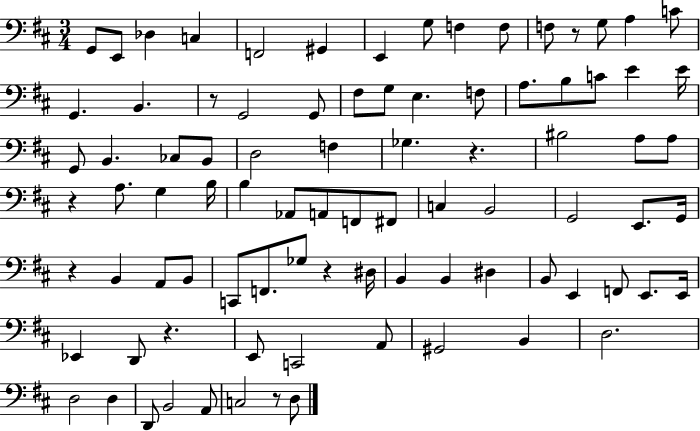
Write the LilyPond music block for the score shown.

{
  \clef bass
  \numericTimeSignature
  \time 3/4
  \key d \major
  g,8 e,8 des4 c4 | f,2 gis,4 | e,4 g8 f4 f8 | f8 r8 g8 a4 c'8 | \break g,4. b,4. | r8 g,2 g,8 | fis8 g8 e4. f8 | a8. b8 c'8 e'4 e'16 | \break g,8 b,4. ces8 b,8 | d2 f4 | ges4. r4. | bis2 a8 a8 | \break r4 a8. g4 b16 | b4 aes,8 a,8 f,8 fis,8 | c4 b,2 | g,2 e,8. g,16 | \break r4 b,4 a,8 b,8 | c,8 f,8. ges8 r4 dis16 | b,4 b,4 dis4 | b,8 e,4 f,8 e,8. e,16 | \break ees,4 d,8 r4. | e,8 c,2 a,8 | gis,2 b,4 | d2. | \break d2 d4 | d,8 b,2 a,8 | c2 r8 d8 | \bar "|."
}